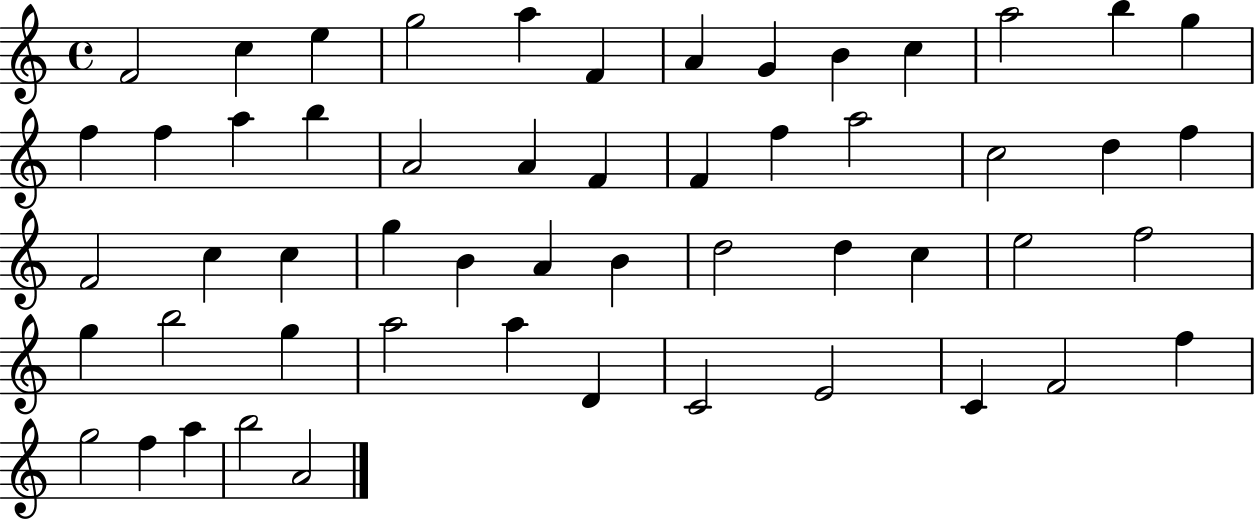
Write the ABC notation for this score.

X:1
T:
M:C
L:1/8
K:C
F4 c2 e2 | g4 a2 F2 | A2 G2 B2 c2 | a4 b2 g2 |
f2 f2 a2 b2 | A4 A2 F2 | F2 f2 a4 | c4 d2 f2 |
F4 c2 c2 | g2 B2 A2 B2 | d4 d2 c2 | e4 f4 |
g2 b4 g2 | a4 a2 D2 | C4 E4 | C2 F4 f2 |
g4 f2 a2 | b4 A4 |]